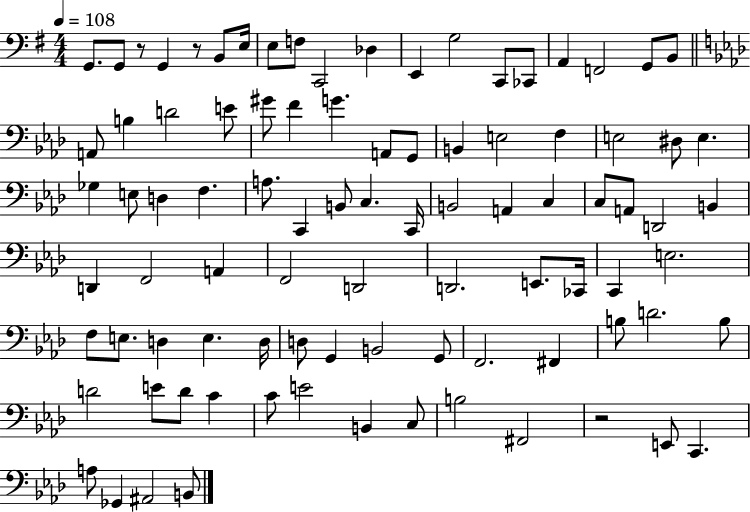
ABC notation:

X:1
T:
M:4/4
L:1/8
Q:1/4=108
K:G clef=bass
G,,3/2 G,, z G,,2 z B,, E,/2 | E, =F, C,,4 _D,2 | E,,2 G,4 C,, _C,, | A,,2 =F,,4 G,, B,, ||
K:Ab clef=bass
=A,, =B,2 =D4 =E | ^G F2 =G3 =A,, =G,, | =B,,2 =E,4 F,2 | =E,4 ^D, =E,3 |
_G,2 =E, =D,2 F,3 | =A,3/2 C,,2 =B,, C,3 C,,/2 | =B,,4 =A,,2 C,2 | C, =A,, =D,,4 =B,,2 |
=D,,2 F,,4 =A,,2 | F,,4 =D,,4 | =D,,6 =E,,3/2 _C,,/2 | C,,2 =E,6 |
F, =E,3/2 =D,2 =E,3 =D,/2 | =D, G,,2 =B,,4 G,, | F,,6 ^F,,2 | =B, =D6 =B, |
=D4 =E =D C2 | C =E4 =B,,2 C, | =B,4 ^F,,4 | z4 =E,, C,,3 |
=A, _G,,2 ^A,,4 =B,, |]